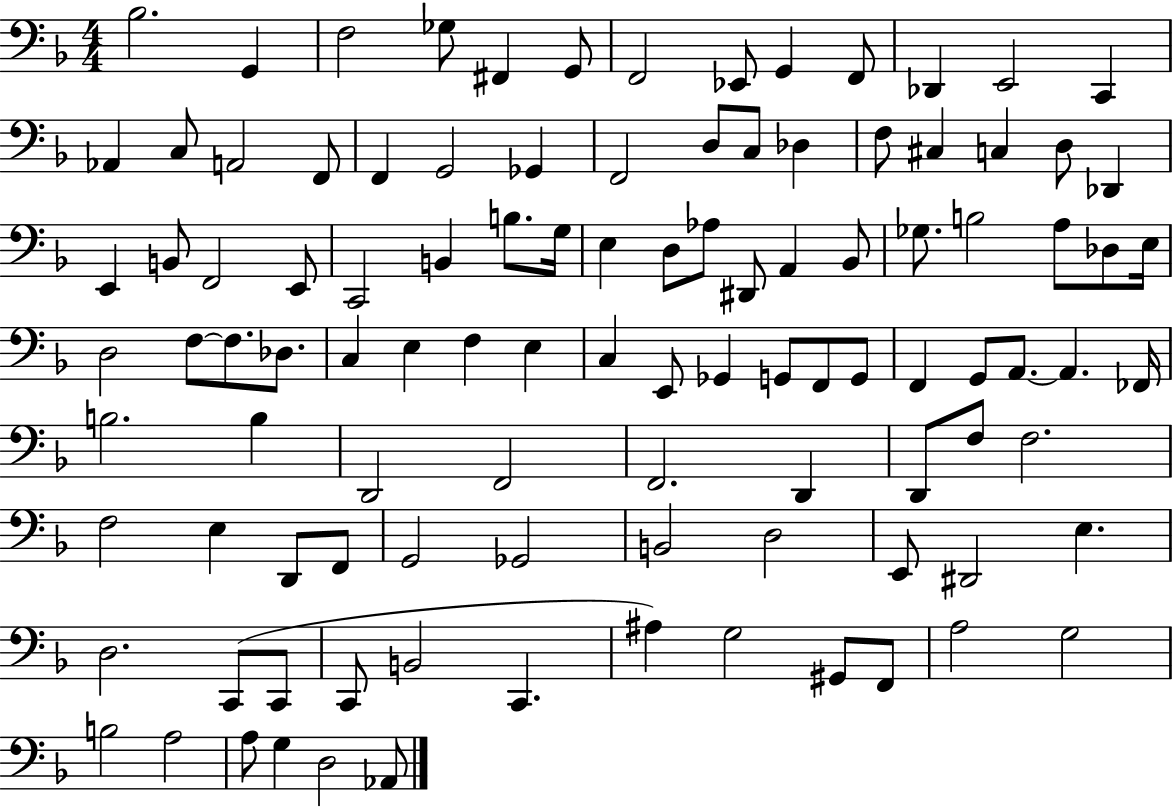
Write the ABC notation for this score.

X:1
T:
M:4/4
L:1/8
K:F clef=bass
B,6 G,,2 | F,4 _G, ^F,,2 =G,, | F,,4 _E,, G,,2 F,, | _D,,2 E,,4 C,,2 |
_A,,2 C, =A,,4 F,, | F,,2 G,,4 _G,,2 | F,,4 D, C, _D,2 | F, ^C,2 =C,2 D, _D,,2 |
E,,2 =B,, F,,4 E,, | C,,4 =B,,2 =B,3/2 G,/2 | E,2 D, _A, ^D,, =A,,2 B,, | _G,3/2 =B,4 A, _D, E,/2 |
D,4 F,- F,3/2 _D,3/2 | C,2 E,2 F,2 E,2 | C,2 E,, _G,,2 =G,, F,, =G,, | F,,2 G,, A,,3/2- A,,3 _F,,/2 |
=B,6 =B,2 | D,,4 F,,4 | F,,6 D,,2 | D,, F, F,6 |
F,4 E,2 D,, F,, | G,,4 _G,,4 | =B,,4 D,4 | E,, ^D,,4 E,3 |
D,6 (C,, C,, | C,, =B,,4 C,,3 | ^A,2) G,4 ^G,, F,, | A,4 G,4 |
=B,4 A,4 | A, G,2 D,4 _A,, |]